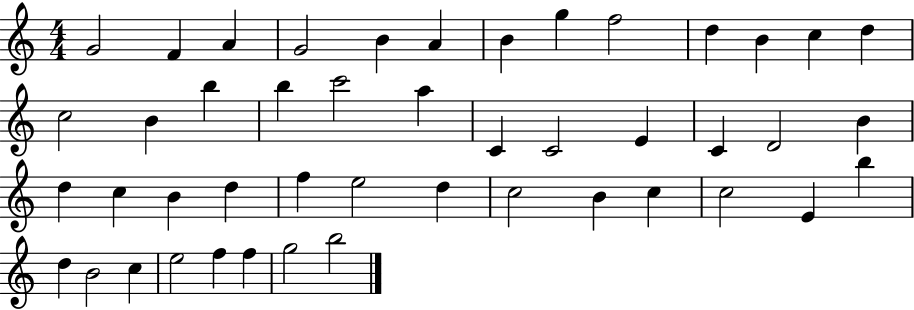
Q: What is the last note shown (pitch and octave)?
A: B5